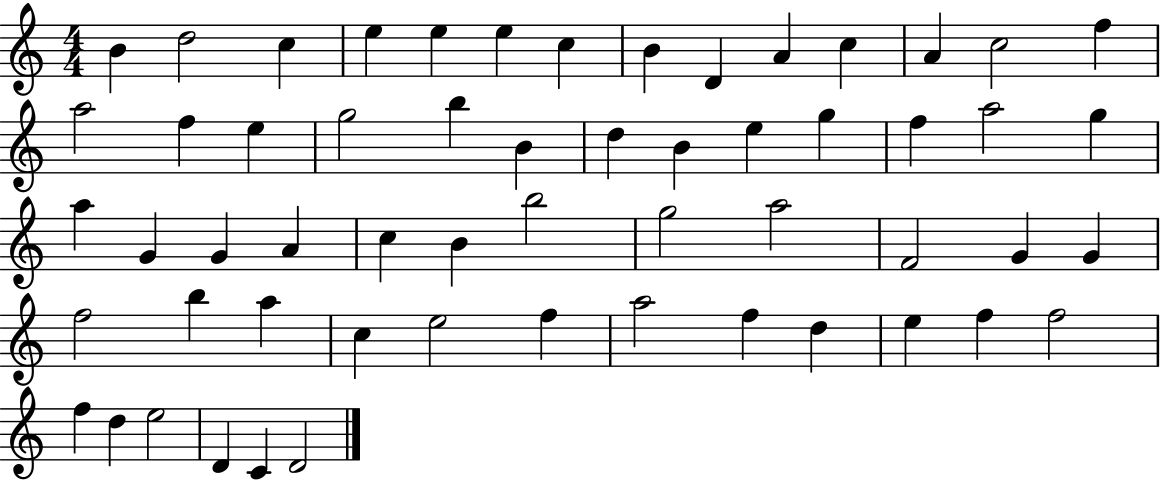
X:1
T:
M:4/4
L:1/8
K:C
B2 d4 c2 | e2 e2 e2 c2 | B2 D2 A2 c2 | A2 c4 f2 |
a4 f2 e2 | g4 b2 B2 | d2 B2 e2 g2 | f2 a4 g2 |
a2 G2 G2 A2 | c2 B2 b4 | g4 a4 | F4 G2 G2 |
f4 b2 a2 | c2 e4 f2 | a4 f2 d2 | e2 f2 f4 |
f2 d2 e4 | D2 C2 D4 |]